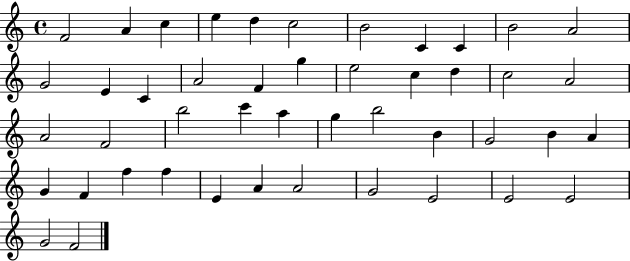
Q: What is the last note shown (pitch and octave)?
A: F4